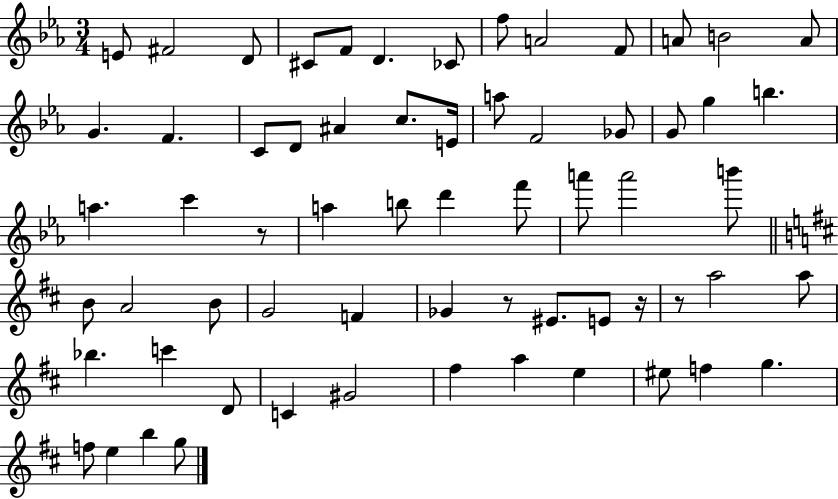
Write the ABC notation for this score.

X:1
T:
M:3/4
L:1/8
K:Eb
=E ^F4 D | ^C F D3 _C | f =A4 F | =A =B4 =A |
G3 F3 | C D ^A2 c3/2 =E/2 | =a F4 _G | G g2 =b3 |
=a3 c'2 z | =a2 =b d'2 f' | =a' =a'4 =b' ||
K:Bm
B A4 B | G4 =F2 | _G2 z ^E3/2 =E z/2 | z a4 a |
_b3 =c'2 D | =C2 ^G4 | f2 a2 e2 | ^e =f2 g3 |
=f e2 b2 g |]